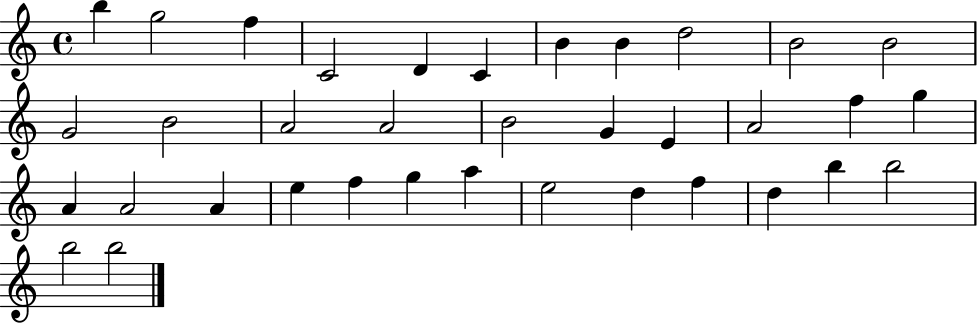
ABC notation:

X:1
T:
M:C
L:1/8
K:C
b2 g4 f2 | C4 D2 C2 | B2 B2 d4 | B4 B4 |
G4 B4 | A4 A4 | B4 G2 E2 | A4 f2 g2 |
A2 A4 A2 | e2 f2 g2 a2 | e4 d2 f2 | d2 b2 b4 |
b4 b4 |]